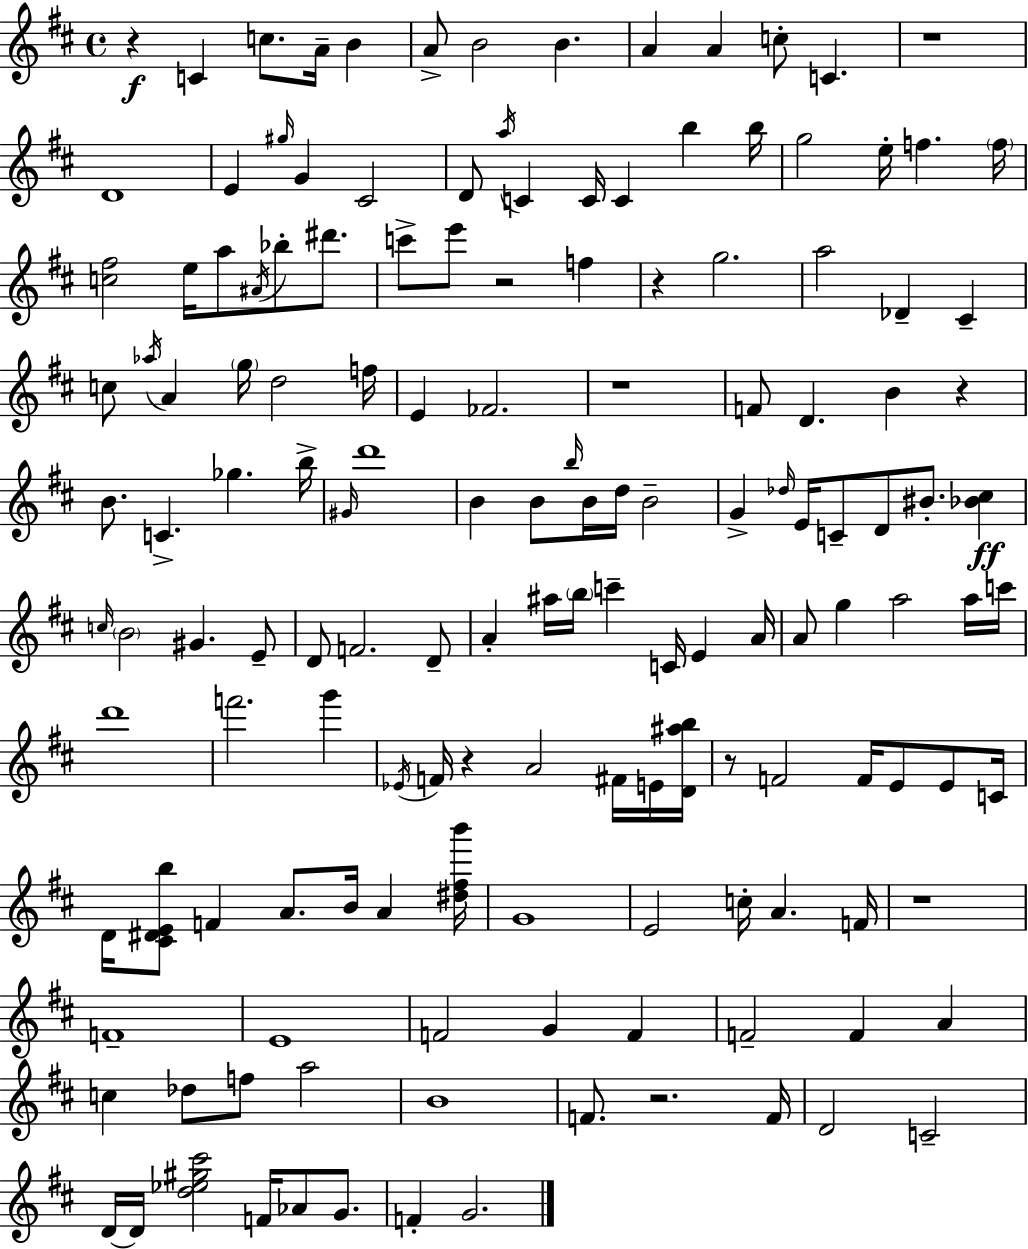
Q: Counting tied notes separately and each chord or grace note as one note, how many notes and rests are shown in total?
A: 150